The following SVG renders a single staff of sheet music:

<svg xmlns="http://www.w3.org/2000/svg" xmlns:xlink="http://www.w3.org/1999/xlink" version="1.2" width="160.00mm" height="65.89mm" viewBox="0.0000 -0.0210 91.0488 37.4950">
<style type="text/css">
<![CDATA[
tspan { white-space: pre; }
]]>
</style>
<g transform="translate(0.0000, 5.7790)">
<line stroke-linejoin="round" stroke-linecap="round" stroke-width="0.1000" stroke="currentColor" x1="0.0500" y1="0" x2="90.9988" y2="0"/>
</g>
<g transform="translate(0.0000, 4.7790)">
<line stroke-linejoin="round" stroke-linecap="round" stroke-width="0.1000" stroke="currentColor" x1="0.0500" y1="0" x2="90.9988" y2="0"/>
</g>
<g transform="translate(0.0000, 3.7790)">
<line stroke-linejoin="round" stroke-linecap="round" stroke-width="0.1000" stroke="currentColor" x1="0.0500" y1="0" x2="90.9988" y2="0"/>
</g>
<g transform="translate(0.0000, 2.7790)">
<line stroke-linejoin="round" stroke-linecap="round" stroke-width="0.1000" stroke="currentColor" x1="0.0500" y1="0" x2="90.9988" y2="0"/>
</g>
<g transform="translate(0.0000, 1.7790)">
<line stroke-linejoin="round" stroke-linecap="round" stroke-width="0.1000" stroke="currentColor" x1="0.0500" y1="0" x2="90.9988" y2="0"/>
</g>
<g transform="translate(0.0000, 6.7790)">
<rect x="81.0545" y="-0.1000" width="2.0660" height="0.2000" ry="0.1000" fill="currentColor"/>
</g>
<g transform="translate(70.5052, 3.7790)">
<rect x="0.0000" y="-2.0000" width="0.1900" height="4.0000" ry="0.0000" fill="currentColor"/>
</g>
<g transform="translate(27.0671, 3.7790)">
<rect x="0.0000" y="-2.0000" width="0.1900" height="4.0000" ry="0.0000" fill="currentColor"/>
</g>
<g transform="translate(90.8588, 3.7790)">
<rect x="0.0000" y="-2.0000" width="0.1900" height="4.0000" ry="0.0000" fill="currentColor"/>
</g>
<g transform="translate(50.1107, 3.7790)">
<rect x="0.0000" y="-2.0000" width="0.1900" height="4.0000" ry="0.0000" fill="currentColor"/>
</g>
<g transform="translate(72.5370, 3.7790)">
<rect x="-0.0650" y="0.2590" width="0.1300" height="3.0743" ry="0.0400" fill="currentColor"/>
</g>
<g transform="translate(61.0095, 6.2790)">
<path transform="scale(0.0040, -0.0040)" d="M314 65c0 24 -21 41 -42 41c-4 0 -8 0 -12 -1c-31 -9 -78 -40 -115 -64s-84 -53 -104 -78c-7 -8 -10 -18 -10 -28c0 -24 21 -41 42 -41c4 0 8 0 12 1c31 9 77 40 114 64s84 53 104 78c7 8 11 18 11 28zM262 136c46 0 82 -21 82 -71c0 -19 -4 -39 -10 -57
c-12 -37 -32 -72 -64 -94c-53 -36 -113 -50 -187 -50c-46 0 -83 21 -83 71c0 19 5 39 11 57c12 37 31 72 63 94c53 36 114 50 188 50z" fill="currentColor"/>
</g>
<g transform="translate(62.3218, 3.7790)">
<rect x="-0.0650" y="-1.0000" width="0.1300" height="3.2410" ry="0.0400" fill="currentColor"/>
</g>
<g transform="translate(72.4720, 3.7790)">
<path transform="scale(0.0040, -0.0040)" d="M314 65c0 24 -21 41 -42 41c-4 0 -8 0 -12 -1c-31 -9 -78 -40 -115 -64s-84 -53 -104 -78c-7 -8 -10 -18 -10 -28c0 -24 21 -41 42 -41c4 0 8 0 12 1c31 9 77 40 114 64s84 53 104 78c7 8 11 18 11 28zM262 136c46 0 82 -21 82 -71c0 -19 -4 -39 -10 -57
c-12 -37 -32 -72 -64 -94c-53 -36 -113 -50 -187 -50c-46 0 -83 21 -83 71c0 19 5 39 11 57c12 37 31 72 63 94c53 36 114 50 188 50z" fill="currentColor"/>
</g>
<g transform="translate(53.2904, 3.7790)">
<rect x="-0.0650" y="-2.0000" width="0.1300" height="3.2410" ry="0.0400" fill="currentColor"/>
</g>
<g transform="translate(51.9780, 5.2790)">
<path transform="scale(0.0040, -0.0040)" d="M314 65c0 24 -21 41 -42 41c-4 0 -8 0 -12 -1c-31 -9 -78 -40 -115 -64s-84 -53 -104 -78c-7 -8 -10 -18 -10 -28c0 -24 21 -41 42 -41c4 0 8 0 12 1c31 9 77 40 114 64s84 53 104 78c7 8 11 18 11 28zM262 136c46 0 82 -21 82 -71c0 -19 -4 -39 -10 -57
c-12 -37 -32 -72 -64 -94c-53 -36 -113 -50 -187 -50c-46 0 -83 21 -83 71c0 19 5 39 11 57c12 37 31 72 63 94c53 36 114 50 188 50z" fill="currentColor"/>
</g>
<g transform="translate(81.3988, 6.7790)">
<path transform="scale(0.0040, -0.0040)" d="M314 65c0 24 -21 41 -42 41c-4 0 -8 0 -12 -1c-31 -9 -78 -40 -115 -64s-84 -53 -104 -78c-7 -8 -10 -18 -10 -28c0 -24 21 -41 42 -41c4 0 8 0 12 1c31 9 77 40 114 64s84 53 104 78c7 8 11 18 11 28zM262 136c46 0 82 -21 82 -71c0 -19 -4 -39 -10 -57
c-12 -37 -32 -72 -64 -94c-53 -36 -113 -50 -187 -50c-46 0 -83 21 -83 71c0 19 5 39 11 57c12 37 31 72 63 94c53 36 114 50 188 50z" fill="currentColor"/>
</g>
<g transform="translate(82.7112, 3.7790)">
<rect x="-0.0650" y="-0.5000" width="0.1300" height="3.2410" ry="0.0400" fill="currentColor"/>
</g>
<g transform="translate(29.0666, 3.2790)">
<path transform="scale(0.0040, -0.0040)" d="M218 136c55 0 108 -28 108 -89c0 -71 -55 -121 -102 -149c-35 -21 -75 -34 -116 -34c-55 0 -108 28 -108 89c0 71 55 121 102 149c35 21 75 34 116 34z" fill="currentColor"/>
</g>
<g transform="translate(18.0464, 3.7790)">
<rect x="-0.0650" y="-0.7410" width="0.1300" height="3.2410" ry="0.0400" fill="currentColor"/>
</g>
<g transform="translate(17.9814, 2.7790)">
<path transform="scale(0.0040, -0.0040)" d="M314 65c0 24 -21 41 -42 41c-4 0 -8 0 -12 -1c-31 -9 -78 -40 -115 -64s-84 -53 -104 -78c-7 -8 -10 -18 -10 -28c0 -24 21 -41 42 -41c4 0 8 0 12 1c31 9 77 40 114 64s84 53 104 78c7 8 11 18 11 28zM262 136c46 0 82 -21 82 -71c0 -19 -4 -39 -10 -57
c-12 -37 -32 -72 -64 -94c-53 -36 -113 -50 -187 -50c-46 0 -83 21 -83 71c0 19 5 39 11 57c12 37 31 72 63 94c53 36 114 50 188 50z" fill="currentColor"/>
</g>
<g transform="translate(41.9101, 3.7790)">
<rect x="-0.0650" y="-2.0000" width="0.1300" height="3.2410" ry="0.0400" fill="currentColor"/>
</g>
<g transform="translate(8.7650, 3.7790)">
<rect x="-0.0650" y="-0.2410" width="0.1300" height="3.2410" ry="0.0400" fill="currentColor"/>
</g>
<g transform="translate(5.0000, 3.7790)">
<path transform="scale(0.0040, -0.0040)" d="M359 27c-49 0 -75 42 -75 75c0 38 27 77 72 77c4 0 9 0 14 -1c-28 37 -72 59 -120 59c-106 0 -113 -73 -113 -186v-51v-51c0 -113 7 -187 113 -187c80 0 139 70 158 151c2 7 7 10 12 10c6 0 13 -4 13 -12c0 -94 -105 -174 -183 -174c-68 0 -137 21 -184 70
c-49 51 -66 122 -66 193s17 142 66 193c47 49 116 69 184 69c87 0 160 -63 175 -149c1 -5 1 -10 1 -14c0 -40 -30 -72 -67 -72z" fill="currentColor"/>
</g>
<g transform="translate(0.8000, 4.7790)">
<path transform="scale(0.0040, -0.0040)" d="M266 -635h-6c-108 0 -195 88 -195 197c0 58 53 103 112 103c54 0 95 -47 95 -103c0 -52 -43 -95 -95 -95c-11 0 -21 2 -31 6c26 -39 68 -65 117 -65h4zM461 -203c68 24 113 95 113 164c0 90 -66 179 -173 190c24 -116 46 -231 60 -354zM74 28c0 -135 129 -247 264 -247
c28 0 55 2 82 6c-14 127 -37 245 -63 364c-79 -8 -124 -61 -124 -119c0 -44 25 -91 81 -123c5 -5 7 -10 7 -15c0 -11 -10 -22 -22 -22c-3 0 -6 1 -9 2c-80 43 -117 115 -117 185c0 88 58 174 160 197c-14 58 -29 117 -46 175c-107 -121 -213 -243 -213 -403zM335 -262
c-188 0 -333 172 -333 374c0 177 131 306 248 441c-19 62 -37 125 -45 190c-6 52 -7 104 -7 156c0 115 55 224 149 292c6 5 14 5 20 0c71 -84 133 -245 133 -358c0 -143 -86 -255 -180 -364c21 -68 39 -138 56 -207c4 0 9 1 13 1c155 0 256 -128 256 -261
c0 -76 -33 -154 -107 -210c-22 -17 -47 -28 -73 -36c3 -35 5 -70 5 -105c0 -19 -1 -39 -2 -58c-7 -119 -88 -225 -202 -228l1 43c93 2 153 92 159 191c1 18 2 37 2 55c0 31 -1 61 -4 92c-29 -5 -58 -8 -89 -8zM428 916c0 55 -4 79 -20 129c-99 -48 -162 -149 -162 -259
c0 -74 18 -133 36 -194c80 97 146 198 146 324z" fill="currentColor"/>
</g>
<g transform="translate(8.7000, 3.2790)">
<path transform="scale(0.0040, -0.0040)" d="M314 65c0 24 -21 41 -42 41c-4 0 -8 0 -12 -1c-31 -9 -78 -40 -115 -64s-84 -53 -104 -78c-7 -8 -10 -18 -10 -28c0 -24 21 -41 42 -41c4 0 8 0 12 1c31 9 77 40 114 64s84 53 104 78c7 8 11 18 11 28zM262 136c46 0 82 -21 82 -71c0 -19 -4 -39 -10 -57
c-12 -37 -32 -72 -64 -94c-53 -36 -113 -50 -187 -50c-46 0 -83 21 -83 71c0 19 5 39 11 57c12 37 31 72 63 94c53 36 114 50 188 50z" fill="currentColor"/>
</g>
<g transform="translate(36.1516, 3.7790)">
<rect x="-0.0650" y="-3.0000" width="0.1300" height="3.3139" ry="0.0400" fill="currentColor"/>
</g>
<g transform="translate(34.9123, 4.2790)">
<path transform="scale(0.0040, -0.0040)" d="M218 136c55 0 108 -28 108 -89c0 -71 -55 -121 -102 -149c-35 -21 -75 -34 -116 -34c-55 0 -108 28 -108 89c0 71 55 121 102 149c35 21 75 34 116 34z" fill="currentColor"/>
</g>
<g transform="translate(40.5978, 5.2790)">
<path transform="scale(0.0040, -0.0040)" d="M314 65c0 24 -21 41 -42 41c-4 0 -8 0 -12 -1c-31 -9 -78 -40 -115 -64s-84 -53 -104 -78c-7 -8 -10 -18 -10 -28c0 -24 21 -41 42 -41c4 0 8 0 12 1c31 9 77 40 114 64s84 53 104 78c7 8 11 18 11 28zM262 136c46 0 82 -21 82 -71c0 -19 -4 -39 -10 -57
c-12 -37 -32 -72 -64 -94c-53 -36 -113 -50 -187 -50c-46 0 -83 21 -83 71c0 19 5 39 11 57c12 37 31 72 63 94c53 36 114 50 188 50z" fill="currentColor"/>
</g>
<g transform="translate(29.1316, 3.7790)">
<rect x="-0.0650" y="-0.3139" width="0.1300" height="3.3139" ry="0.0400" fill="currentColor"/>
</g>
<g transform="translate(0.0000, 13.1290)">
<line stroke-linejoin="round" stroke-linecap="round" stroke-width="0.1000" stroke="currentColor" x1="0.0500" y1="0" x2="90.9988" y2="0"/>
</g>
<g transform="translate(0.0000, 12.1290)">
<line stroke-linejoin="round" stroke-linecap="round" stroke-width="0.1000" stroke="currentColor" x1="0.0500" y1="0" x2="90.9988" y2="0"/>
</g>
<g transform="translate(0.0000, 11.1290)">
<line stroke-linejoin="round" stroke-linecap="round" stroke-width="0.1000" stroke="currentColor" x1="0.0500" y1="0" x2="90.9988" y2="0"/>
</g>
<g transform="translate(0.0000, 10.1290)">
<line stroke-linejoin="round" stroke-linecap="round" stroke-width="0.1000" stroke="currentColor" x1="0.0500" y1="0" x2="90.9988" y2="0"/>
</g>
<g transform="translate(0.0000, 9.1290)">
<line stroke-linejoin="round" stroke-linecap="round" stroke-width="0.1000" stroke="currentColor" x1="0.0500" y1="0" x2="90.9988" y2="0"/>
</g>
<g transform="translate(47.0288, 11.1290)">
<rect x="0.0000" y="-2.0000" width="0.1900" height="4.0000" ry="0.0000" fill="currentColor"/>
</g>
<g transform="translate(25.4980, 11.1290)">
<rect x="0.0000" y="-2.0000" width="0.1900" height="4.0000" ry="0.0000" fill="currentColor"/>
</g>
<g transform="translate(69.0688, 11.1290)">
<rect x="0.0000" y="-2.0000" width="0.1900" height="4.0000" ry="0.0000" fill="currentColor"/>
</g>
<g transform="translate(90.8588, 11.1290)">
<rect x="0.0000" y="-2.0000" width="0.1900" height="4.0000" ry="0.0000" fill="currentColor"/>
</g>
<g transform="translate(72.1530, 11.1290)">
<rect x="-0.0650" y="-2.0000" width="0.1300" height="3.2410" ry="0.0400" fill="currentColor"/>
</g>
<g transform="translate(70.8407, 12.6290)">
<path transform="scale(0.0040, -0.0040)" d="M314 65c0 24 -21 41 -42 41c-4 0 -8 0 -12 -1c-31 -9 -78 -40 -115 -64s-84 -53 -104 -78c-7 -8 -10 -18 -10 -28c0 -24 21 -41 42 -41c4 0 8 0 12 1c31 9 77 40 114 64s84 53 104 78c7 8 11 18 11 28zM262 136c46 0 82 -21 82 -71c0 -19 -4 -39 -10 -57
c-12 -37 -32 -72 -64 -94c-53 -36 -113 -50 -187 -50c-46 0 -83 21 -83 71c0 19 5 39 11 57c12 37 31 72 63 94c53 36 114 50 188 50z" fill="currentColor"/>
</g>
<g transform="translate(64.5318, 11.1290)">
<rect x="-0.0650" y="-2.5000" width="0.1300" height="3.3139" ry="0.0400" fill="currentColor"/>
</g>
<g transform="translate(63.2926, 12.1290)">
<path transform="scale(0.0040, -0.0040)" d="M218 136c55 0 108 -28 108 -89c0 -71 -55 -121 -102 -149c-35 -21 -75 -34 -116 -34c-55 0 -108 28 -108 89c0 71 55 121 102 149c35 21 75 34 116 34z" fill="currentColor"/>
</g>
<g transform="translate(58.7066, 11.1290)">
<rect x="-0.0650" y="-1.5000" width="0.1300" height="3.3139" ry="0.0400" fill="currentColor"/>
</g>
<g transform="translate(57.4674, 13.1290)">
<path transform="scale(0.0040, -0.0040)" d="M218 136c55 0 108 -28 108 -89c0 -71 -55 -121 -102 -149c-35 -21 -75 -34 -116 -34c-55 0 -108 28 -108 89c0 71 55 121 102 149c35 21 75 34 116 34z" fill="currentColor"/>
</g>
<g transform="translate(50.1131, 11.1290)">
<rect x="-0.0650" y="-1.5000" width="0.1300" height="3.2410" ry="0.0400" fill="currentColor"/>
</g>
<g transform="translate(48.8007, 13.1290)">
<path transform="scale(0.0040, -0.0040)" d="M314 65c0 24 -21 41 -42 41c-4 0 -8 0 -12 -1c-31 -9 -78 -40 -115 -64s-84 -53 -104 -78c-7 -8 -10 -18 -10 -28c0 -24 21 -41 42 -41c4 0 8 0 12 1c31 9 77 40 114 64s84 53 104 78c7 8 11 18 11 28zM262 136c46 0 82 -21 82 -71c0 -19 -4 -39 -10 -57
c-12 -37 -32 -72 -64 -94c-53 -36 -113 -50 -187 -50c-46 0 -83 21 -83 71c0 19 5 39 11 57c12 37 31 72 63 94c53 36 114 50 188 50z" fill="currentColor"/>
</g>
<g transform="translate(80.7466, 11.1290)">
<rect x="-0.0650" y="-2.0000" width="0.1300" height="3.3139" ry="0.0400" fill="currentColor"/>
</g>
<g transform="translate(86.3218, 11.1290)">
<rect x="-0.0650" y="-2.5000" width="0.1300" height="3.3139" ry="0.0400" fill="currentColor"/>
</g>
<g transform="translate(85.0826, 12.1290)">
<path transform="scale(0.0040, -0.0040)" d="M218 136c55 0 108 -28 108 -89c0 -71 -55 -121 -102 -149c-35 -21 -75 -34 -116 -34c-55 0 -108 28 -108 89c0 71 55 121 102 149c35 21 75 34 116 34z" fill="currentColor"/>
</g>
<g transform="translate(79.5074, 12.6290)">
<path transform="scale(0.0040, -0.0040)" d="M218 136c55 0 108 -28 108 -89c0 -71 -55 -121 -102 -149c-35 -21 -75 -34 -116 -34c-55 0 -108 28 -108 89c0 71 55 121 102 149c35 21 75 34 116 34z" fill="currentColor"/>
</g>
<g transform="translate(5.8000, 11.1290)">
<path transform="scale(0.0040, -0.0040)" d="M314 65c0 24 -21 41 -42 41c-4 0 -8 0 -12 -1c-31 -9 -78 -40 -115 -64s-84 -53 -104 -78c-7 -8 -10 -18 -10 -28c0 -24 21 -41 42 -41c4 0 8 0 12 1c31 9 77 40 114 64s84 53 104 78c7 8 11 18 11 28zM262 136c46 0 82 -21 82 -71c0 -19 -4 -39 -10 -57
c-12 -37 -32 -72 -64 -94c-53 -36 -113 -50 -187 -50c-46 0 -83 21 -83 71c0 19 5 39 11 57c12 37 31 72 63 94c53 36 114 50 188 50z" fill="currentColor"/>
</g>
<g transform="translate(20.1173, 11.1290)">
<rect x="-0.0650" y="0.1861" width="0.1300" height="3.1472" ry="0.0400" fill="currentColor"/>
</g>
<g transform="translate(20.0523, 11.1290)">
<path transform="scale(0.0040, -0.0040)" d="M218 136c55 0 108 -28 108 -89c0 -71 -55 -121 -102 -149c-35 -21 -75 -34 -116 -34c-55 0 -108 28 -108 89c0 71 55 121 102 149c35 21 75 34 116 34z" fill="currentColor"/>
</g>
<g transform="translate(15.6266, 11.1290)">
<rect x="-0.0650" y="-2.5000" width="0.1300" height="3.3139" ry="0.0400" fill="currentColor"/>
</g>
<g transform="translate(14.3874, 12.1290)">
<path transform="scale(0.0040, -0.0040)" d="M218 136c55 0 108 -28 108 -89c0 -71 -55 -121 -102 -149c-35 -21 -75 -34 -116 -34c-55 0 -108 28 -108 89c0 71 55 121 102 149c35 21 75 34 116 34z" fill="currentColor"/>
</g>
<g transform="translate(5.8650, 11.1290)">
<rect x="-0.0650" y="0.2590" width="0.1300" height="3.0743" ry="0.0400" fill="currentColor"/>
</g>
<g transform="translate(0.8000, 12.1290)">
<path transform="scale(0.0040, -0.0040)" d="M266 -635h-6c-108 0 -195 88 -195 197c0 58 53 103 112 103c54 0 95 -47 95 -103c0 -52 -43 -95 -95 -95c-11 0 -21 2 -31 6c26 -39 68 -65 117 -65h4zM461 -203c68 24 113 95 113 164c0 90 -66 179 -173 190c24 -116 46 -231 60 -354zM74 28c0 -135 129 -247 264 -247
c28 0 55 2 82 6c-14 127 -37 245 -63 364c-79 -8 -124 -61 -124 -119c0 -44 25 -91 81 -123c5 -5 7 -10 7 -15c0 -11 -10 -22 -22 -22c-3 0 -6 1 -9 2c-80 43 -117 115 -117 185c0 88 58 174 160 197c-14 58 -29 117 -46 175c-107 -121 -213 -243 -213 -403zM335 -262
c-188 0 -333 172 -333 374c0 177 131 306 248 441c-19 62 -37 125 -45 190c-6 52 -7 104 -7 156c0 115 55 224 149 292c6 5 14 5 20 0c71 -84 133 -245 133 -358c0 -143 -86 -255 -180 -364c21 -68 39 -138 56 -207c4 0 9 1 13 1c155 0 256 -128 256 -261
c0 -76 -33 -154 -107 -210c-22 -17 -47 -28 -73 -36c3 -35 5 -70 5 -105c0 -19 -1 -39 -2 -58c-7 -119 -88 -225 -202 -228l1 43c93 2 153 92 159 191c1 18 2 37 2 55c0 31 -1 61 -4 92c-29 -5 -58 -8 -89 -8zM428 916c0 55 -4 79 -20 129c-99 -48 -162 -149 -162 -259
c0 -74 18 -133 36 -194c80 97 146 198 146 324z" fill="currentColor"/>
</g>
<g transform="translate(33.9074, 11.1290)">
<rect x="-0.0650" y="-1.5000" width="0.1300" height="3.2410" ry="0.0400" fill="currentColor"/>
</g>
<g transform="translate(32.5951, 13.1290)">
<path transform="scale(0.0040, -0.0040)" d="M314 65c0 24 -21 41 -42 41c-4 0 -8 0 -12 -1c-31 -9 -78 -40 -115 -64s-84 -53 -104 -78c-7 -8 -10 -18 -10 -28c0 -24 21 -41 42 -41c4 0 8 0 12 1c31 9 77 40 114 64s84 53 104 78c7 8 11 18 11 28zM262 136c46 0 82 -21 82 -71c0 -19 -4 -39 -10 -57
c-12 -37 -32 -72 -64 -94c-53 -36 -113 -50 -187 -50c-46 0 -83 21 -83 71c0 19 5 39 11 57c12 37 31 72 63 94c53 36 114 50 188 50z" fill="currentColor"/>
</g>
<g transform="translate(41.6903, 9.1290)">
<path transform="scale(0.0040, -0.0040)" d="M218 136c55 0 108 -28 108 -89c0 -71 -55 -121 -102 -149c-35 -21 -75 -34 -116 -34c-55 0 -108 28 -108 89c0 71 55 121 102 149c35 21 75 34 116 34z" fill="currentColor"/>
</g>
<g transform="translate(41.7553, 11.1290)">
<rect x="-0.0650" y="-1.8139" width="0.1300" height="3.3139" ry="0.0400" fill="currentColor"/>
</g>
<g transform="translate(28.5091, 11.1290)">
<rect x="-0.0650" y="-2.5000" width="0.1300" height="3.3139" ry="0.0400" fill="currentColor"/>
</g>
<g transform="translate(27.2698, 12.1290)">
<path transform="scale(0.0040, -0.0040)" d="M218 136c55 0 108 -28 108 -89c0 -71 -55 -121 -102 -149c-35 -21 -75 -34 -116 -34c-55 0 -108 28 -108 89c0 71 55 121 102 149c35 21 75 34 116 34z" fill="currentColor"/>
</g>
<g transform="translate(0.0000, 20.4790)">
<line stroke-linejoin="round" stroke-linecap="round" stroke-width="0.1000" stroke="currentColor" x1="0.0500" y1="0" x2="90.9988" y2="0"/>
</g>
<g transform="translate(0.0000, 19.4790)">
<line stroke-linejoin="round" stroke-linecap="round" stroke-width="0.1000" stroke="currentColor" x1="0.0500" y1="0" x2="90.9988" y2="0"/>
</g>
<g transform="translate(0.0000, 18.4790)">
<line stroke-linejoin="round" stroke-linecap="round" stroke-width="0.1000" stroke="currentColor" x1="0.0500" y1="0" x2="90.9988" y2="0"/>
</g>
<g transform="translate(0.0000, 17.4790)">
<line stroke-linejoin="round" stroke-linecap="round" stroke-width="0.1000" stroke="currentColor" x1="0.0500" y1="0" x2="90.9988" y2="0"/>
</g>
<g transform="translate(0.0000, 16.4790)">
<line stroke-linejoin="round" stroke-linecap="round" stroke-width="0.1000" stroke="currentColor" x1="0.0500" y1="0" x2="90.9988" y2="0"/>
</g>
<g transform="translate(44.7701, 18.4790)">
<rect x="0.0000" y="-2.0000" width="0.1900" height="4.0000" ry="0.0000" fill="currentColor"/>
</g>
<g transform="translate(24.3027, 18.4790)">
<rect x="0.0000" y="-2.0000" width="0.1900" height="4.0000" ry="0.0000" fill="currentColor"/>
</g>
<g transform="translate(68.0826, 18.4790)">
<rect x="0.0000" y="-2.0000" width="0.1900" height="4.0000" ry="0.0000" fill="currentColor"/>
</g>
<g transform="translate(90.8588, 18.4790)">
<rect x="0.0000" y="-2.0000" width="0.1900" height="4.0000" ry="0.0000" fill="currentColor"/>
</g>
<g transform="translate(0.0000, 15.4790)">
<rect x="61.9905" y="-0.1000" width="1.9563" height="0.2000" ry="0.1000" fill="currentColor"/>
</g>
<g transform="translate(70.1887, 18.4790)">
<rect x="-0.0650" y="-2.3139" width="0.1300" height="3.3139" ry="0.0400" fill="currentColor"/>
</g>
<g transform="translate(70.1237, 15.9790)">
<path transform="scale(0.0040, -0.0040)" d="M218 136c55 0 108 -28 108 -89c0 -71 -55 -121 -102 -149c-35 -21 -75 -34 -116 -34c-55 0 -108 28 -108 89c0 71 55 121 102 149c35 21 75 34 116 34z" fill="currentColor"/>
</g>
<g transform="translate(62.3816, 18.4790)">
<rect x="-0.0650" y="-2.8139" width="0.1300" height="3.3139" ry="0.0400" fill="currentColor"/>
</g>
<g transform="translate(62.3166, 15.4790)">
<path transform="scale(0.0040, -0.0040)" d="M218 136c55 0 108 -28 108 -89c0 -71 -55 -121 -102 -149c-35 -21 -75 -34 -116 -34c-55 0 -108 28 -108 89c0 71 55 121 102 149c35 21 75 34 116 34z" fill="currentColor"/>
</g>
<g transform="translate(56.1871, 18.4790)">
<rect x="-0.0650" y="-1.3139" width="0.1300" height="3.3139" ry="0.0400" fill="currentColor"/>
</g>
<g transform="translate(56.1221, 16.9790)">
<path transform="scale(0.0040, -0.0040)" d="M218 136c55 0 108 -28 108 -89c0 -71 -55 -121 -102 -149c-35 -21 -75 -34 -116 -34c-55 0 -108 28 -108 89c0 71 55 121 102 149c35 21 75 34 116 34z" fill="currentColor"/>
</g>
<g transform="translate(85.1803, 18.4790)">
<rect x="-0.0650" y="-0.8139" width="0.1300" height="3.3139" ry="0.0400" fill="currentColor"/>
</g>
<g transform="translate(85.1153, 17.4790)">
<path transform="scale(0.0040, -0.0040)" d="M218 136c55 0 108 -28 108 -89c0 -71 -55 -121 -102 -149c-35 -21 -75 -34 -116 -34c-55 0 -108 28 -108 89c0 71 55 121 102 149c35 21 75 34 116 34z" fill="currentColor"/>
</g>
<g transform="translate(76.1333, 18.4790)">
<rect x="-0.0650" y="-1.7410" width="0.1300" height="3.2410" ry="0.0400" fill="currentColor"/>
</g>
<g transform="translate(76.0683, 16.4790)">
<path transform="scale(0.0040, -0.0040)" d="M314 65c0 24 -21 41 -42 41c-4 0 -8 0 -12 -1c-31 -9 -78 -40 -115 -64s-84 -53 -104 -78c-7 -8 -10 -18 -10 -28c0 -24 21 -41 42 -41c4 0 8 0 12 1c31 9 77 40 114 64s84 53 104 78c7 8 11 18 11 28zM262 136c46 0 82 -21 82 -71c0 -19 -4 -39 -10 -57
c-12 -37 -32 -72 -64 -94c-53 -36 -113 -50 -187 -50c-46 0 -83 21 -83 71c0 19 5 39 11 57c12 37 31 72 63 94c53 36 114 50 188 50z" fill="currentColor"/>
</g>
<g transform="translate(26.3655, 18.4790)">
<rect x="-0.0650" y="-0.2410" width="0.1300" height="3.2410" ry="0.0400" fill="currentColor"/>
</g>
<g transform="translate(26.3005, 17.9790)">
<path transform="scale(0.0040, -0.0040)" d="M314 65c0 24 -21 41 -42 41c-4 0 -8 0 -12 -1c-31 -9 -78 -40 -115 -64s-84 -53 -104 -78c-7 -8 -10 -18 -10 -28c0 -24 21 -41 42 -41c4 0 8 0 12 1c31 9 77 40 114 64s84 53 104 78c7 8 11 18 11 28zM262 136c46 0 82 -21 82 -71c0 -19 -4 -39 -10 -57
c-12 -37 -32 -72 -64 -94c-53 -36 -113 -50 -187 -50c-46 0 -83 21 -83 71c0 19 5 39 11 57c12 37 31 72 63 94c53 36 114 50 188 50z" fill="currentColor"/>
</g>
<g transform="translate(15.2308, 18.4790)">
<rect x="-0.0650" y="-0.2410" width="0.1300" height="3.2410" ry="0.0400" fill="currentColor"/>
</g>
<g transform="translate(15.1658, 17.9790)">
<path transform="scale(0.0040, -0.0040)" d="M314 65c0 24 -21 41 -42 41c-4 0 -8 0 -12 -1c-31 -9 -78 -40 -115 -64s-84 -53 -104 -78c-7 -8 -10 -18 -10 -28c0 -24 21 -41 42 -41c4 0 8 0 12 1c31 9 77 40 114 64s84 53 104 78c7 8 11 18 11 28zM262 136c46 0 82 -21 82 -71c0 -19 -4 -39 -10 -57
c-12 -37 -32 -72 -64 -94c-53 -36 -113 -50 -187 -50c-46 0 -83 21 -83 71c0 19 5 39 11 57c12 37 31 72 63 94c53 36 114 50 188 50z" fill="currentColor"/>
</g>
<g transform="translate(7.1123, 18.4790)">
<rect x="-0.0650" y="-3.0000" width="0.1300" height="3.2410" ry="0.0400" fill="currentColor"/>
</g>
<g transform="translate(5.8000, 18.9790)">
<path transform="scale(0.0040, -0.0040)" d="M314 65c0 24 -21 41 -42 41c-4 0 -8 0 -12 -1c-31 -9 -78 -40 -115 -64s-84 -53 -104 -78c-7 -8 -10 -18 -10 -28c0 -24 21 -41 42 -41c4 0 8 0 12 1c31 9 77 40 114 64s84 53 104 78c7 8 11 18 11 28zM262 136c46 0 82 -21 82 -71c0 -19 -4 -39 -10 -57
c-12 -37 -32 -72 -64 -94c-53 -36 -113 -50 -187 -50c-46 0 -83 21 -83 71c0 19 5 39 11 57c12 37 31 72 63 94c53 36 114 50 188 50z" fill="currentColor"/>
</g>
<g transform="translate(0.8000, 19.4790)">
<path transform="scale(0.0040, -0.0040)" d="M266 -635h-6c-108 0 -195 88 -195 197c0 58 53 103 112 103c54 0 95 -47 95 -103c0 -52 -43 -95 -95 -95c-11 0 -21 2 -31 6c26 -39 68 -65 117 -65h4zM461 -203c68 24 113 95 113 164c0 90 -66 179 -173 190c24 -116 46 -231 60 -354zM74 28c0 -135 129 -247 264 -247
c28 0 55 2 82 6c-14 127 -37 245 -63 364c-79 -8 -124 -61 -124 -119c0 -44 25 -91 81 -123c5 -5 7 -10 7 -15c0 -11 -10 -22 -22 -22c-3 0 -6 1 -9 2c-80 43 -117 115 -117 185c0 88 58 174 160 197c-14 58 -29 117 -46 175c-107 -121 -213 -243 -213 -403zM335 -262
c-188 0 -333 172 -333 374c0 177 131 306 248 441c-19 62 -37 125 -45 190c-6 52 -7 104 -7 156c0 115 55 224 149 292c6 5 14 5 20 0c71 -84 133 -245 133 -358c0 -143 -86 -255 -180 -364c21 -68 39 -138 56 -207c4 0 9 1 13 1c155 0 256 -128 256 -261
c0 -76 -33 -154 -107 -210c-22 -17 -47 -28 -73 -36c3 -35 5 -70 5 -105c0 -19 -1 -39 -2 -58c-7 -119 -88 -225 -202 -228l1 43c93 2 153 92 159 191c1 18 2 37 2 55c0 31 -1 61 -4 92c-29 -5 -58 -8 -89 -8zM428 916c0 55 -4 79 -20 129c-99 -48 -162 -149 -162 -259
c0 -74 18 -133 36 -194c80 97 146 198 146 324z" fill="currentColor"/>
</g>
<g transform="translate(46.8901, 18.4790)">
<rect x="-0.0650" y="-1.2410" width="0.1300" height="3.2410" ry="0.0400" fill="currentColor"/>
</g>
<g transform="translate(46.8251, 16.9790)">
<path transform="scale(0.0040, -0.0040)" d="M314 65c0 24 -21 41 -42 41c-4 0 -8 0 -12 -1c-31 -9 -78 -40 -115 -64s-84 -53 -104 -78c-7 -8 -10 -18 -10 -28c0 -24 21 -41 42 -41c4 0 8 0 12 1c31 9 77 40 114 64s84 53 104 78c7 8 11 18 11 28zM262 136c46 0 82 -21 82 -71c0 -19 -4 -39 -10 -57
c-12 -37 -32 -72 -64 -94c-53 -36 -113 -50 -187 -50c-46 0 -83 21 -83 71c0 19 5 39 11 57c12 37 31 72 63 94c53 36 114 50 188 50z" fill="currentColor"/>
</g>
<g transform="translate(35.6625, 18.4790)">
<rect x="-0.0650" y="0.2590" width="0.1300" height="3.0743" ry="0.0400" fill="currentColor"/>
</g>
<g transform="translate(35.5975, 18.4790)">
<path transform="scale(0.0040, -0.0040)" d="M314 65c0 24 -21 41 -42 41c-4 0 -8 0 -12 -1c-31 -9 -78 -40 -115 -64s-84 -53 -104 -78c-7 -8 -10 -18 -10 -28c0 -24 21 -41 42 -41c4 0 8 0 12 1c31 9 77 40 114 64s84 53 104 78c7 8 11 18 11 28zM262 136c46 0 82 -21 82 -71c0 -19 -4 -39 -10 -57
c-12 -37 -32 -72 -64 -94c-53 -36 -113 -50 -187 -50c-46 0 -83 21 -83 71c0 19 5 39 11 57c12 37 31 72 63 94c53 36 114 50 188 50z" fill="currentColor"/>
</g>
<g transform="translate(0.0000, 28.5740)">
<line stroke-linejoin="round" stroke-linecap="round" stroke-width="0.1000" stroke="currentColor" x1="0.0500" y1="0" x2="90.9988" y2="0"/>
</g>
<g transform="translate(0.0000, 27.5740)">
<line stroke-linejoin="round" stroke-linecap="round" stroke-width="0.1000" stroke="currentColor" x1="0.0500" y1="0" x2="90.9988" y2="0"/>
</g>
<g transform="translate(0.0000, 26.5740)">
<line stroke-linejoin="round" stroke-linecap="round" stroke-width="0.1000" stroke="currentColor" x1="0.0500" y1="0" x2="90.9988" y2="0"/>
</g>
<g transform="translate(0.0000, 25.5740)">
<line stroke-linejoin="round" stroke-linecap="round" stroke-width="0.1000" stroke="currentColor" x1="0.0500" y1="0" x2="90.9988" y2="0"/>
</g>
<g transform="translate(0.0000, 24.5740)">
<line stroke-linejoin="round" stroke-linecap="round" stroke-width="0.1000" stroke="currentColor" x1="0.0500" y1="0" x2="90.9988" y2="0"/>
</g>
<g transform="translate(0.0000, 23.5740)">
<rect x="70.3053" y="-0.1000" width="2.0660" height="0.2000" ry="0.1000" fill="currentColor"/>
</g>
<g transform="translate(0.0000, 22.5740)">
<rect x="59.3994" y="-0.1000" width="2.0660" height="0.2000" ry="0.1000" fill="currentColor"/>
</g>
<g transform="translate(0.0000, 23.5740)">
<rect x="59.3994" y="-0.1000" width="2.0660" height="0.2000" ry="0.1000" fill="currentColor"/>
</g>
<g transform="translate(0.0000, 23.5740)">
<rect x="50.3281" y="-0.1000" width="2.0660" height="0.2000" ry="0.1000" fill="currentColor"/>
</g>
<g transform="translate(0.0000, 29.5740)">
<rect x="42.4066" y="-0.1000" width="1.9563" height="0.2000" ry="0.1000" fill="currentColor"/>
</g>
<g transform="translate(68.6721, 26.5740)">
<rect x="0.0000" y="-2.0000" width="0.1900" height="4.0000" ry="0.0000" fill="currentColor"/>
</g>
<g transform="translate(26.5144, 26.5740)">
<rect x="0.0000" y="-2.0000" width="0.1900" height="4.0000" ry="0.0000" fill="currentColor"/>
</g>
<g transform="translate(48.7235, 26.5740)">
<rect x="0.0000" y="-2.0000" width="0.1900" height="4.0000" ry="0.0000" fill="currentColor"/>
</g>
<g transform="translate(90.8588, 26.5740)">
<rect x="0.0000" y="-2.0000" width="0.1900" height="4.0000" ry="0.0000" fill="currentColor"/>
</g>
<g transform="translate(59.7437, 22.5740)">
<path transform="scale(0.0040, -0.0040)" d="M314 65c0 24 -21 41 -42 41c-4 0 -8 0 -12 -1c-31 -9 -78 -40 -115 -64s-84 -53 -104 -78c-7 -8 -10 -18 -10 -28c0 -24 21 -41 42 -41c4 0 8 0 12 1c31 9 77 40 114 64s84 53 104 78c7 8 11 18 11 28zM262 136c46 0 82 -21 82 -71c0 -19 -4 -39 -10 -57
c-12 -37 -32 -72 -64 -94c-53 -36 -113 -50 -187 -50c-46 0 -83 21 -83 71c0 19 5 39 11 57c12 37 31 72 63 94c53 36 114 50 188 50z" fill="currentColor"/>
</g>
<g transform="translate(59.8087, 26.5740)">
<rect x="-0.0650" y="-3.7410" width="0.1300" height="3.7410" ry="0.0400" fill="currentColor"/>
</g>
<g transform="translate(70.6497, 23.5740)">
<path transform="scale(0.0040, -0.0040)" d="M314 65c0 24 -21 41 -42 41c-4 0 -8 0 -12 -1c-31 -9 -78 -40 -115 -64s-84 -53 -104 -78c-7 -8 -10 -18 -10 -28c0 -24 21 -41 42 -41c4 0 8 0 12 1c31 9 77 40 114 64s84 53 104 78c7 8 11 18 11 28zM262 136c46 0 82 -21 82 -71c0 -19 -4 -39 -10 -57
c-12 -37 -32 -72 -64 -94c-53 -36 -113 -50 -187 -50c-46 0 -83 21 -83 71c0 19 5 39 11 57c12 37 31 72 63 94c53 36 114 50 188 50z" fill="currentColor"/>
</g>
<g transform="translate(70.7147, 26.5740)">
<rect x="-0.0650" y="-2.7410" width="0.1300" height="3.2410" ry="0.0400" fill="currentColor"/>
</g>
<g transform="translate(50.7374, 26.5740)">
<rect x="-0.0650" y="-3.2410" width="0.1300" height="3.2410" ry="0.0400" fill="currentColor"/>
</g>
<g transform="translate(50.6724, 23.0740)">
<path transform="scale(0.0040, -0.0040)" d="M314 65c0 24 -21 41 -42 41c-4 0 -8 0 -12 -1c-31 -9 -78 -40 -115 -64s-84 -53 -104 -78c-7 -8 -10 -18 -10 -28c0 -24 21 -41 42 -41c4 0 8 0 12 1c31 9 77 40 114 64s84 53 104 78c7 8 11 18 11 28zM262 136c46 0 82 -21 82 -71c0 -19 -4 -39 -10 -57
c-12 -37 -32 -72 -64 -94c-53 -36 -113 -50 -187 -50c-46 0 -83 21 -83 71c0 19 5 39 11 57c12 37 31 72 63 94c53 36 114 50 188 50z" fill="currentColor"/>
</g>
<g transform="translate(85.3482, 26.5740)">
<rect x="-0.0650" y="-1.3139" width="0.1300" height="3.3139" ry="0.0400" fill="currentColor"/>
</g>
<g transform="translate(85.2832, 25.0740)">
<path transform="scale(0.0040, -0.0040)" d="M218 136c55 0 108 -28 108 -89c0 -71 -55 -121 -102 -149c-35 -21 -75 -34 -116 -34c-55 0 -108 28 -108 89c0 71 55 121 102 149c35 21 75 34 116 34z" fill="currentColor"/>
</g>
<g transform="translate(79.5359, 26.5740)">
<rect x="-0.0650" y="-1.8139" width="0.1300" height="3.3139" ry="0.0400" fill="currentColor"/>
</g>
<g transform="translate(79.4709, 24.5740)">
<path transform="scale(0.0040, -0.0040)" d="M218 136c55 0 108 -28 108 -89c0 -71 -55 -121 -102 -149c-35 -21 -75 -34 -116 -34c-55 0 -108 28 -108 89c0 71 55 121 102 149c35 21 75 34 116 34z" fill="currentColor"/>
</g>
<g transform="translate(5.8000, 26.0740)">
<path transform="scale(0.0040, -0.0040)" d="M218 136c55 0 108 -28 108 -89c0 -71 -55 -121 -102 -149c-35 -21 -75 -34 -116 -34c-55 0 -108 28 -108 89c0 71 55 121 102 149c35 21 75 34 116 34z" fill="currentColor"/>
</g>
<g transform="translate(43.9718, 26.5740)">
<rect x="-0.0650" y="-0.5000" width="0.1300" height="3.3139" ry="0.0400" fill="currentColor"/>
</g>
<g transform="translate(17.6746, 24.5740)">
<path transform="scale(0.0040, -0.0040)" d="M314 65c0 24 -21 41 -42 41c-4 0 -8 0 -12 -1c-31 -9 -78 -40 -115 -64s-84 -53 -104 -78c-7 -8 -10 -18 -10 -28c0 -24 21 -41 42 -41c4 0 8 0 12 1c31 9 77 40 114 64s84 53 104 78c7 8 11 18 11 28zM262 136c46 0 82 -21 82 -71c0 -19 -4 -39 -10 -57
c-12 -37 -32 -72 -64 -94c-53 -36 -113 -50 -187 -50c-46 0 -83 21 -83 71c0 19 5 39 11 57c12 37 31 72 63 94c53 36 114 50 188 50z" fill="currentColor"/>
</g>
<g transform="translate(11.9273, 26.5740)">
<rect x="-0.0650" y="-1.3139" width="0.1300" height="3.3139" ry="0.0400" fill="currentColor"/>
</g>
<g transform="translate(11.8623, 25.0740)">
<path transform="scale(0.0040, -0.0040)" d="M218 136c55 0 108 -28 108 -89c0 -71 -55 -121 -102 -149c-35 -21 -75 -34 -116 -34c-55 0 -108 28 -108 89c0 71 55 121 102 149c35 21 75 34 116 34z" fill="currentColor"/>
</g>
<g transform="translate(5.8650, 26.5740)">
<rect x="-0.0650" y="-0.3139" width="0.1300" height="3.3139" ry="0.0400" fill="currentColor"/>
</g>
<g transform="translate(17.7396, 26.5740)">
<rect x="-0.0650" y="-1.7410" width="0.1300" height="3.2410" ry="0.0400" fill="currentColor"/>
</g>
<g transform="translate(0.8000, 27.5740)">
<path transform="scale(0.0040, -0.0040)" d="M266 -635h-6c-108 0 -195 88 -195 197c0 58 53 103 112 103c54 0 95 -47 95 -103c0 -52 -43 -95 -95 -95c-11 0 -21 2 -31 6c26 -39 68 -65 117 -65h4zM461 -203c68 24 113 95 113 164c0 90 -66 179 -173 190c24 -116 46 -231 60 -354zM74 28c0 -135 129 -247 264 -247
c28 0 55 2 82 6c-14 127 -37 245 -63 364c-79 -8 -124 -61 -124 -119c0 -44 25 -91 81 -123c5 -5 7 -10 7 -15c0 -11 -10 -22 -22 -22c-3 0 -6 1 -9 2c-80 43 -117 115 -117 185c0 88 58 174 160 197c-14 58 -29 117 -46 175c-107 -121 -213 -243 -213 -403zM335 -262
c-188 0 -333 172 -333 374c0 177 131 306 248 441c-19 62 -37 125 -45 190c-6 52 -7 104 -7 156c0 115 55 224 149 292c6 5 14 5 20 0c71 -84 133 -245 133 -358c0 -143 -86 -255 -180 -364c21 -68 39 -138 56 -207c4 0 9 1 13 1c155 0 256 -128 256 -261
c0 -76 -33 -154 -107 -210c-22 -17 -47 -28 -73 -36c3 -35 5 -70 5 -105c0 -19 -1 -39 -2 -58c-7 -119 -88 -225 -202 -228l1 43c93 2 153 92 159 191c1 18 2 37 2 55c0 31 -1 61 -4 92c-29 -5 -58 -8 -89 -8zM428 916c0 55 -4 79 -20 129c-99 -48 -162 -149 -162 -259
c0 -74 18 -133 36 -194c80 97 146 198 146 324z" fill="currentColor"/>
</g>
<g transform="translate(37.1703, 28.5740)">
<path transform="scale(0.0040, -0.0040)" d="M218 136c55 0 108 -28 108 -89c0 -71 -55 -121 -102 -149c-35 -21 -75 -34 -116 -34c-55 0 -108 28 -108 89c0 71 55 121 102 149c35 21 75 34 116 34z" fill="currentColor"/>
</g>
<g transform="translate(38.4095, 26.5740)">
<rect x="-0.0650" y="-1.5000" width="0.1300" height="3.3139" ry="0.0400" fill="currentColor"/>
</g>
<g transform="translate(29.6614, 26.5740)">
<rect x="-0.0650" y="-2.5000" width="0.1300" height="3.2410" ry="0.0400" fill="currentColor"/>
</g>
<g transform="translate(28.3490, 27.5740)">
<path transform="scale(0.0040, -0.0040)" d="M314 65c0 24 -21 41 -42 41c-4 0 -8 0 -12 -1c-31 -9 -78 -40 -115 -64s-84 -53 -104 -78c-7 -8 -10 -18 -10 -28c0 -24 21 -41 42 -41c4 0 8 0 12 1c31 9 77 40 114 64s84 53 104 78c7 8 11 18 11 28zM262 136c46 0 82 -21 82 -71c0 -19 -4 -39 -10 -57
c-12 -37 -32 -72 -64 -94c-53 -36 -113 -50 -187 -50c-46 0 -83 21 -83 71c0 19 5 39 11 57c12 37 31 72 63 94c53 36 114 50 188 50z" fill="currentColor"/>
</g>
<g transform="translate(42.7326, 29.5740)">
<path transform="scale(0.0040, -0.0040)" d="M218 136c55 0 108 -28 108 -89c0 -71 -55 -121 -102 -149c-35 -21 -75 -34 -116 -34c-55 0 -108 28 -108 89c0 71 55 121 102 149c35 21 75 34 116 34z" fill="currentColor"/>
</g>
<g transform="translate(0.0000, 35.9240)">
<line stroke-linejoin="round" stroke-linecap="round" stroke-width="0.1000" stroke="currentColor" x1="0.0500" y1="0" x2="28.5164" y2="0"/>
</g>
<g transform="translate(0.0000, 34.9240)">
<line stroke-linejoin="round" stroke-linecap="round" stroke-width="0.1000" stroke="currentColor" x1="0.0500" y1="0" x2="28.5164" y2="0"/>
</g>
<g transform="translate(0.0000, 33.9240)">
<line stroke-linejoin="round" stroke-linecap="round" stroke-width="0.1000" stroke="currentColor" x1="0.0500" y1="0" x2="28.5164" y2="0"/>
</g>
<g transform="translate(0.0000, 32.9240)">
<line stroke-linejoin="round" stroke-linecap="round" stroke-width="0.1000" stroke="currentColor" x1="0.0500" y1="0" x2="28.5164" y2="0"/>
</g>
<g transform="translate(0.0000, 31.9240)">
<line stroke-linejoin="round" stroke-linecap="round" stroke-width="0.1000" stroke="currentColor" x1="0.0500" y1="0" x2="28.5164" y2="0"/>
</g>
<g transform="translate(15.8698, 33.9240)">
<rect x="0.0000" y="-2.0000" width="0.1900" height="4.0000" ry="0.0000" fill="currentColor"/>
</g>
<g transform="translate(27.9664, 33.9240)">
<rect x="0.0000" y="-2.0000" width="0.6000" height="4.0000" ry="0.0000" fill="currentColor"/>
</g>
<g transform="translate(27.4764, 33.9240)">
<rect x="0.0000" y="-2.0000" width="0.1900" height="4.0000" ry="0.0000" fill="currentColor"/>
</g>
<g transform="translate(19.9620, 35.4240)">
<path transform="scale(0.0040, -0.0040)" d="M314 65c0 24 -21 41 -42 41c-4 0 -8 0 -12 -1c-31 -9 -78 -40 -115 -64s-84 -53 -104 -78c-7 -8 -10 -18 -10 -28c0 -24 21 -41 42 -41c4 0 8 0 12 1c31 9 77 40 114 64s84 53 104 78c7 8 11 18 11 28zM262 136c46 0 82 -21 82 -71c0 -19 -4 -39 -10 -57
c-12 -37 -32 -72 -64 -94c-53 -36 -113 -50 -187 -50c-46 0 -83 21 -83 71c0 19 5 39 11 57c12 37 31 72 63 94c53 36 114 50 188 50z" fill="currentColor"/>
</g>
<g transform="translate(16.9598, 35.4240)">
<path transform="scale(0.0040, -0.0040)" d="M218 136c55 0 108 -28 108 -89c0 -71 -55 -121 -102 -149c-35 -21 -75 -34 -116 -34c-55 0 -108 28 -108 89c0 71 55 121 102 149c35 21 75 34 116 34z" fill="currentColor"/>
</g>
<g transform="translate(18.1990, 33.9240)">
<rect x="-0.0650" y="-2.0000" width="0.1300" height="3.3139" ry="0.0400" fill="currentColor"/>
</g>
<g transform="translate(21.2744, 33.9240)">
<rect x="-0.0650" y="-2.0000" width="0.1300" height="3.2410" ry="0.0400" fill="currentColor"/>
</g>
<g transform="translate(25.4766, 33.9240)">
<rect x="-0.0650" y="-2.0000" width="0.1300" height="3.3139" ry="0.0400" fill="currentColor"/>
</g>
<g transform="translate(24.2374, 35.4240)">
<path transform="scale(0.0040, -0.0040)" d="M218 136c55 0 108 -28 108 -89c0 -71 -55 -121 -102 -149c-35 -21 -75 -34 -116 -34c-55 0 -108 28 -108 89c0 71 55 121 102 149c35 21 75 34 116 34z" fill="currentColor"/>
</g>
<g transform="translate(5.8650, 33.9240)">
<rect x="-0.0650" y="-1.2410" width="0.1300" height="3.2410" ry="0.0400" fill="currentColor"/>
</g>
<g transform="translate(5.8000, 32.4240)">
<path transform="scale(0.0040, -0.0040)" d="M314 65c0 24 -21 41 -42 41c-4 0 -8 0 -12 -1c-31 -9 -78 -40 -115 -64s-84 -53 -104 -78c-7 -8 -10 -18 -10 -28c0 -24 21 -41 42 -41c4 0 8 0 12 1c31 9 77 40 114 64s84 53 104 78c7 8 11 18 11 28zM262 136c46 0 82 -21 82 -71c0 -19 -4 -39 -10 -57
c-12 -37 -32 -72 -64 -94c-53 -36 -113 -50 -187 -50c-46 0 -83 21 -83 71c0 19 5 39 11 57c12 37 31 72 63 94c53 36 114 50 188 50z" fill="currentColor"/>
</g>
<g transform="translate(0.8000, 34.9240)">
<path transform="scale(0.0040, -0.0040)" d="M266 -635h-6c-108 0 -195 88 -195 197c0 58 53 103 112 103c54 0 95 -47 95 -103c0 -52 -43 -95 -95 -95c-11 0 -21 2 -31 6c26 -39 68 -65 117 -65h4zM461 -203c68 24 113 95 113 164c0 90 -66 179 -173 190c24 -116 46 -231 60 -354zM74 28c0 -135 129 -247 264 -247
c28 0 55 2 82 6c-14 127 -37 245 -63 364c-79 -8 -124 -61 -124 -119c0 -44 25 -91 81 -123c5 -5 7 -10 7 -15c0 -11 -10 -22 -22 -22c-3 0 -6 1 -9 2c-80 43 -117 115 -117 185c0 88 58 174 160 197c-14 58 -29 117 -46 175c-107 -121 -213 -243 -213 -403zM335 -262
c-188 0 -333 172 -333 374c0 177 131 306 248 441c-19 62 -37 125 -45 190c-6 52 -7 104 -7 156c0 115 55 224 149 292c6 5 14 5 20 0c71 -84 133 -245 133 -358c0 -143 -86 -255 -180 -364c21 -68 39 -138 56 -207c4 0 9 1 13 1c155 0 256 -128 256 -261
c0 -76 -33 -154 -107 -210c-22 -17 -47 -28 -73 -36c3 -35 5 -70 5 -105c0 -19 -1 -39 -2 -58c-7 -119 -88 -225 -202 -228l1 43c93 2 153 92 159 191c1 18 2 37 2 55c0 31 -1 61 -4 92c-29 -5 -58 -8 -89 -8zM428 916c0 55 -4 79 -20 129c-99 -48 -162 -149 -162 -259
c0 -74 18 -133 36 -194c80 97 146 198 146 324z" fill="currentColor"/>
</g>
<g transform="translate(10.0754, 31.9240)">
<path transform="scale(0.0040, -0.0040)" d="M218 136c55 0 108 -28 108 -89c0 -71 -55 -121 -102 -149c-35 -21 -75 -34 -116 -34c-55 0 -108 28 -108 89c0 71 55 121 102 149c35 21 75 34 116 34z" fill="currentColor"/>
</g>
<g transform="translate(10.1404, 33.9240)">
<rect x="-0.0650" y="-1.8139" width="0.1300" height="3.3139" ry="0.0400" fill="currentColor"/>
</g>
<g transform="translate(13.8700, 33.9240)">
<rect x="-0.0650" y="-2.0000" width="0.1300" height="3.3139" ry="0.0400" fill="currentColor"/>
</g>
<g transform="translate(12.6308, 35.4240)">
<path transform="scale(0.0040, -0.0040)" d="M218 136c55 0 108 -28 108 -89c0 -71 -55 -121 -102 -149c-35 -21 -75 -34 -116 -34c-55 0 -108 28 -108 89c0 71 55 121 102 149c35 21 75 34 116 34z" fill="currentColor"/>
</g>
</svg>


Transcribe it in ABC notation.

X:1
T:
M:C
L:1/8
K:C
c4 d4 | c2 A2 F4 | F4 D4 | B4 C4 |
B4 G2 B2 | G2 E4 f2 | E4 E2 G2 | F4 F2 G2 |
A4 c4 | c4 B4 | e4 e2 a2 | g2 f4 d2 |
c2 e2 f4 | G4 E2 C2 | b4 c'4 | a4 f2 e2 |
e4 f2 F2 | F2 F4 F2 |]